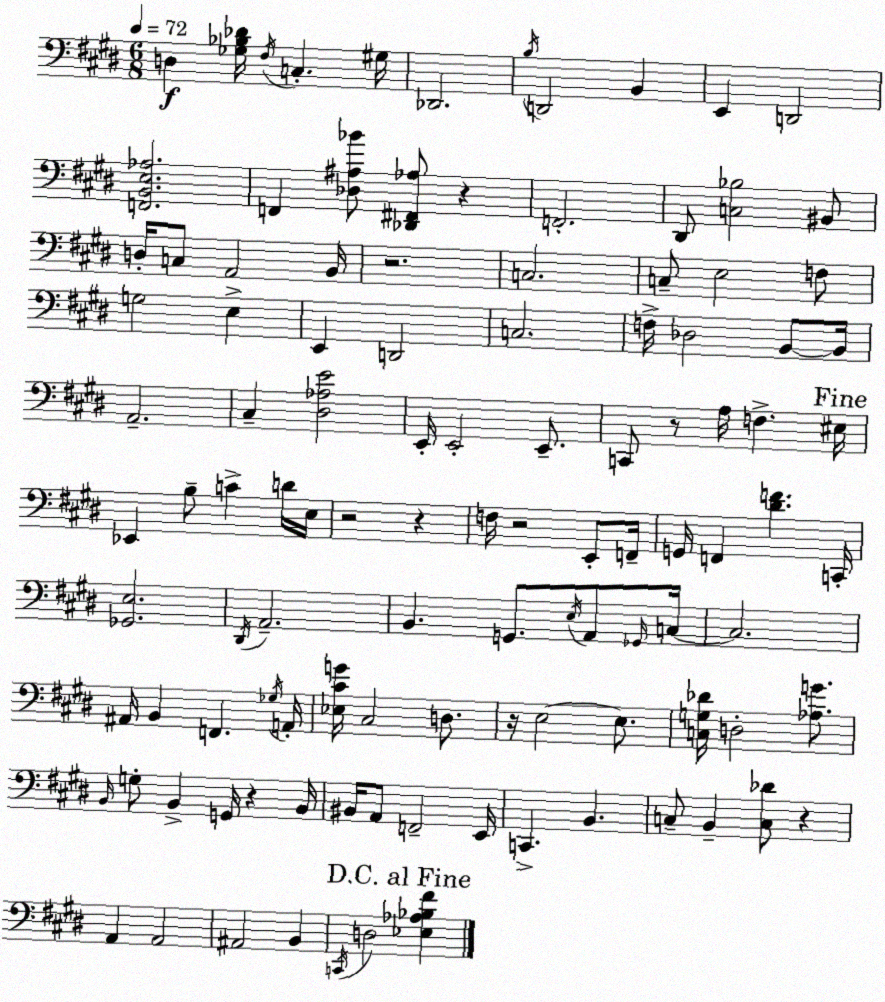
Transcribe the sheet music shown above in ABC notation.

X:1
T:
M:6/8
L:1/8
Q:1/4=72
K:E clef=bass
!f!=D,2 [_G,_B,_D]/2 {/F,/2} .=C,3 ^G,/2 | _D,,6 | {/B,/2} =D,,4 B,,2 | E,,2 =D,,4 |
[=F,,B,,E,_A,]6 | =F,,2 [_D,^A,_B] [_D,,^F,,_A,] z2 | .=F,,6 | D,, [=C,_B,]4 ^B,, |
.=D,/2 =C, A,,4 B,,/2 | z6 | =C,6 | !tenuto!=C, E,4 =F, |
=G,4 !accent!E,2 | E,,2 =D,,4 | =C,6 | !accent!=F,/2 _D,4 B,,- B,,/2 |
!tenuto!A,,6 | !tenuto!C,2 [D,_A,E]4 | .E,,/2 .E,,4 !tenuto!E,,3/2 | =C,, z A,/2 !accent!=F,3 ^E,/2 "^Fine"|
_E,,2 !tenuto!B, !accent!=C2 =D/2 =E,/2 | z4 z2 | =F,/2 z4 .E,, !tenuto!=F,,/2 | =G,,/2 =F,,2 [D=F]3 .=C,,/2 |
[_G,,E,]6 | {/D,,/2} !tenuto!A,,6 | B,,3 =G,,3/2 {/E,/2} A,, {_G,,/2} =C,/2- | =C,6 |
^A,,/2 B,,2 =F,,3 {/_G,/2} .=A,,/2 | [_E,C=G]/2 C,4 =D,3/2 | z/2 E,4- E,3/2 | [=C,=G,_D]/2 .=D,4 [_A,=G]3/2 |
{B,,/2} .=G, !accent!B,,2 =G,,/2 z2 B,,/2 | ^B,,/2 A,, !tenuto!=F,,4 E,,/2 | !accent!=C,,3 B,,3 | !tenuto!=C, !tenuto!B,,2 [=C,_D] z2 |
A,,2 A,,4 | ^A,,4 B,,2 | {/=C,,/2} =D,4 [_E,_A,_B,F]2 "^D.C. al Fine"|]